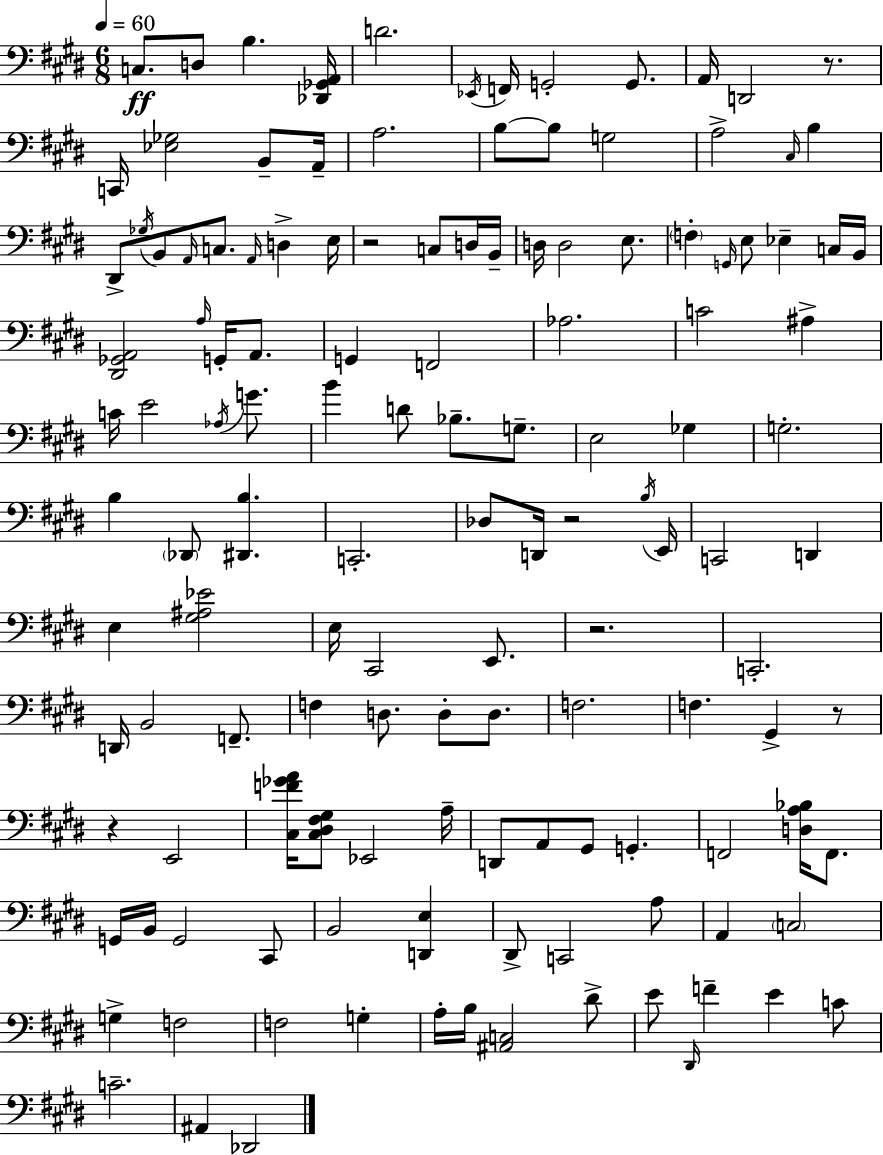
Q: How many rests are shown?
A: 6